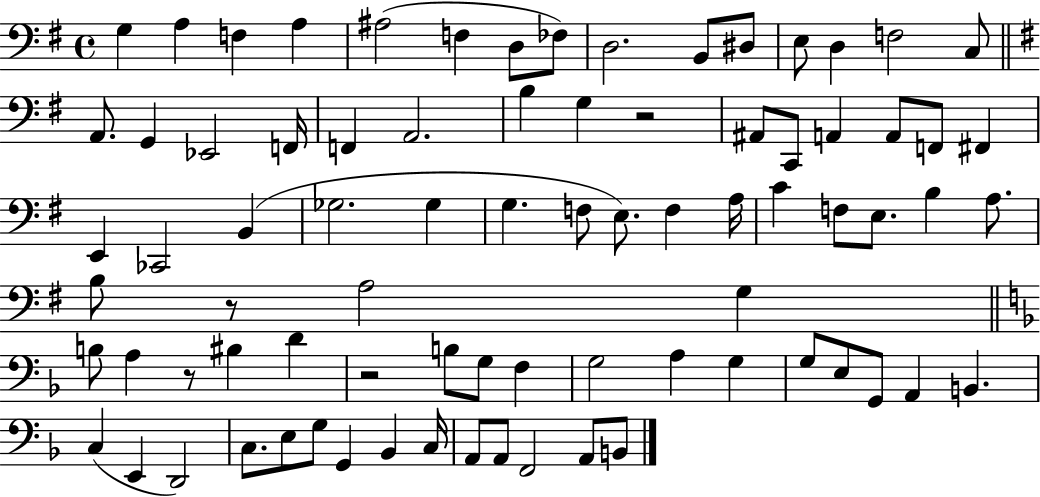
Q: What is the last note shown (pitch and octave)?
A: B2